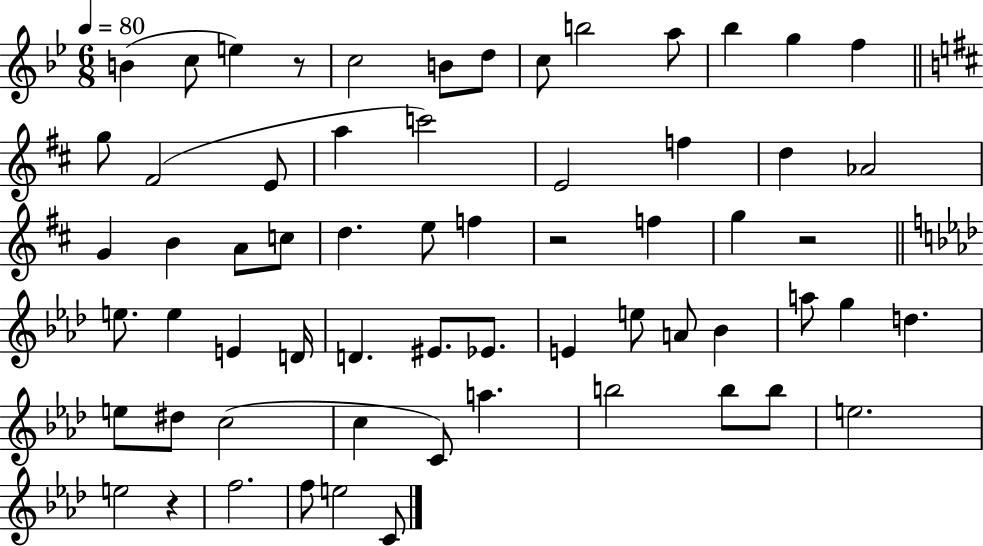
X:1
T:
M:6/8
L:1/8
Q:1/4=80
K:Bb
(=B2 c =e2) z | c4 =B d | c =b4 a | b2 g2 f2 ||
K:D
g (F4 E | a2 =c'4) | E4 =f2 | d2 _A4 |
G2 B2 A =c | d3 e =f2 | z4 =f2 | g2 z4 ||
K:Fm
=e3/2 =e2 =E2 =D/2 | =D3 ^E3/2 _E3/2 | =E2 =e =A B2 | =a g2 =d3 |
=e ^d (c4 | c2 C) =a3 | =b4 =b =b | =e6 |
=e4 z2 | f6 | f =e4 C |]